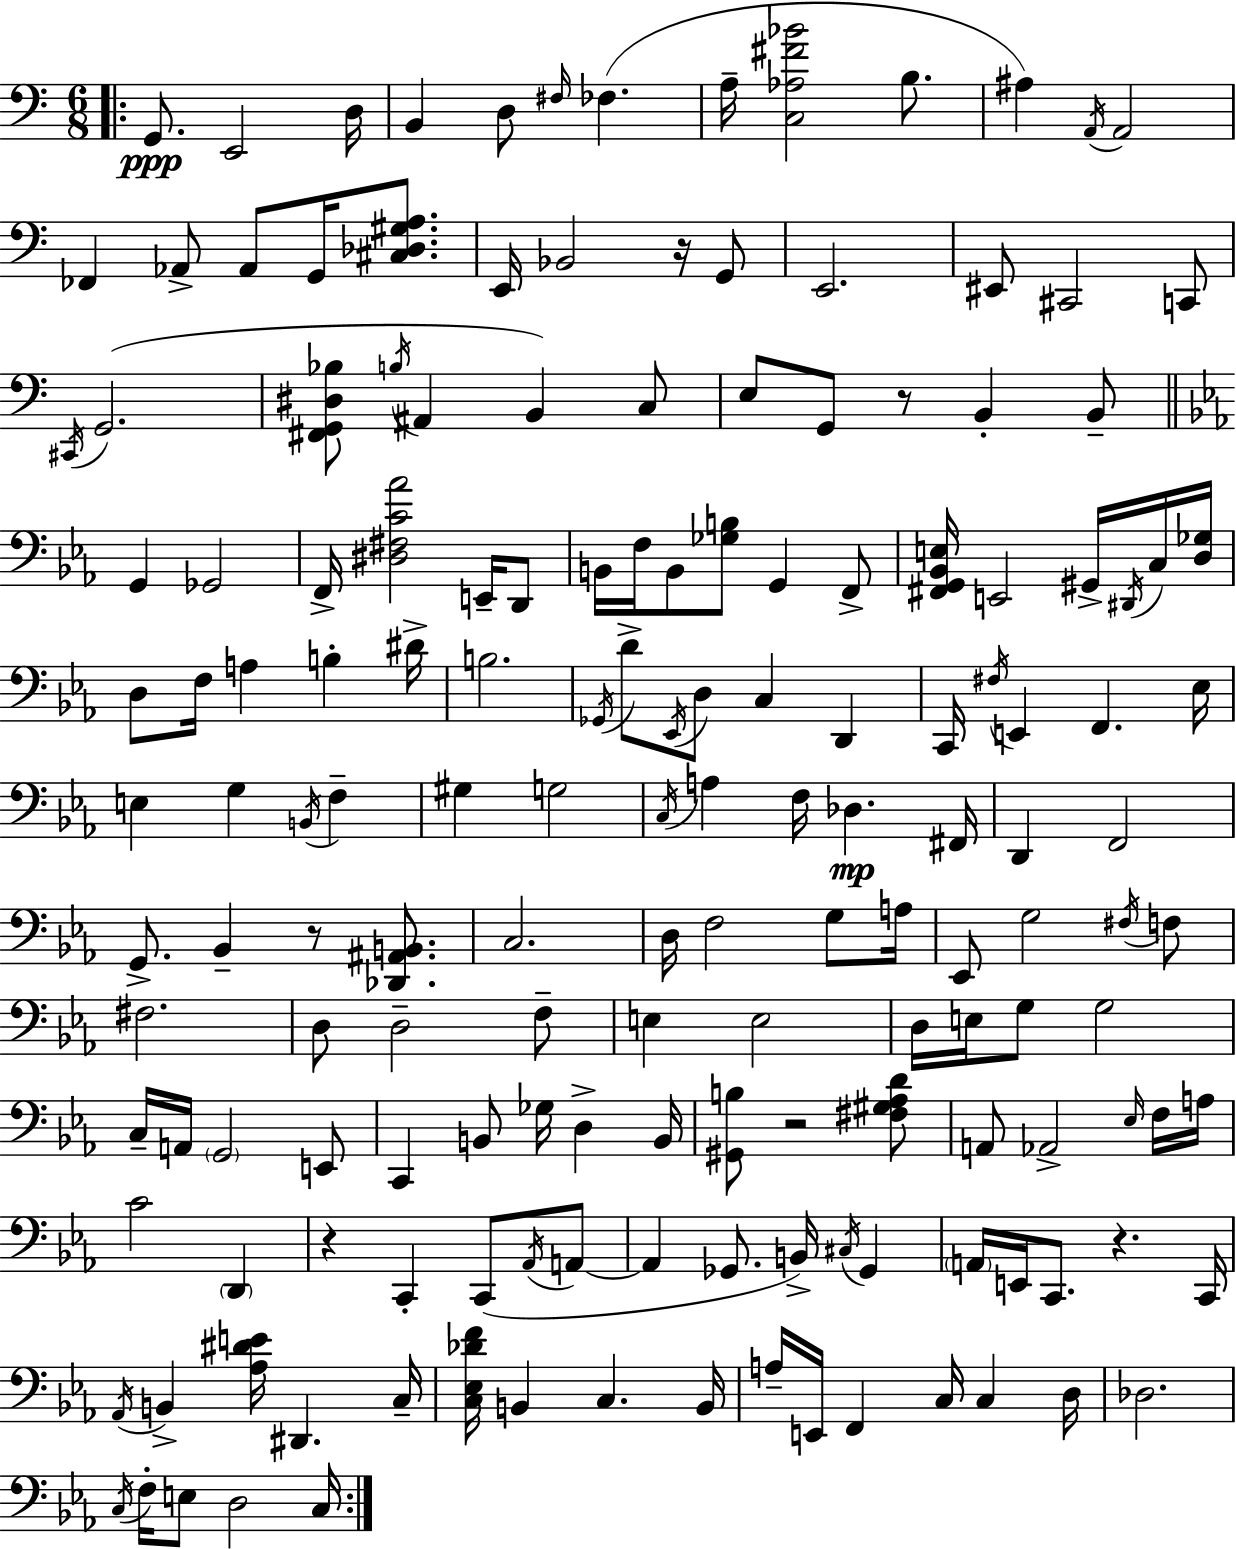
X:1
T:
M:6/8
L:1/8
K:Am clef=bass
|: !ppp!G,,3/2 E,,4 D,/2 | B,,2 D, {^F,/2} (_F,3 | !tenuto!A,/2 [C,_A,^F_B]4 =B,3/2 | ^A,2) {/=A,,/2} =A,,4 |
_F,,2 !accent!_A,, _A,, G,,/2 [^C,_D,^G,=A,]3/2 | E,,/2 _B,,4 z/2 G,, | E,,6 | ^E,, ^C,,4 =C,, |
{/^C,,/2} (G,,6 | [^F,,G,,^D,_B,] {/=B,/2} ^A,,2 =B,,2) C, | E, G,, z .B,,2 !tenuto!B,, ||
K:Cm clef=bass
G,,2 _G,,4 | !accent!F,,/2 [^D,^F,CA]4 !tenuto!=E,,/2 =D,, | =B,,/2 F,/2 =B,, [_G,=B,] =G,,2 !accent!F,, | [^F,,G,,B,,=E,]/2 =E,,4 !accent!^G,,/2 {/^D,,/2} C,/2 [=D,_G,]/2 |
D, F,/2 =A,2 .=B,2 !accent!^D/2 | =B,6 | {/_G,,/2} !accent!D {/E,,/2} D, C,2 D,,2 | C,,/2 {/^F,/2} =E,,2 =F,,3 _E,/2 |
=E,2 G,2 {/=B,,/2} !tenuto!F,2 | ^G,2 =G,4 | {/C,/2} =A,2 F,/2 !mp!_D,3 ^F,,/2 | D,,2 F,,4 |
!accent!G,,3/2 !tenuto!B,,2 z [_D,,^A,,=B,,]3/2 | C,6 | D,/2 F,4 G, =A,/2 | E,, G,4 {/^F,/2} =F, |
^F,6 | D, !tenuto!D,4 !tenuto!F, | =E,2 =E,4 | D,/2 =E,/2 G, G,4 |
!tenuto!C,/2 =A,,/2 G,,4 =E,, | C,,2 =B,, _G,/2 !accent!D,2 =B,,/2 | [^G,,=B,] z4 [^F,^G,A,D] | =A,, !accent!_A,,4 {E,/2} F,/2 =A,/2 |
C4 D,,2 | z2 .C,,2 (C,, {/A,,/2} =A,,- | =A,,2 _G,,3/2 !accent!=B,,/2) {/^C,/2} _G,,2 | =A,,/2 =E,,/2 C,,3/2 z3 C,,/2 |
{/A,,/2} !accent!=B,,2 [A,^D=E]/2 ^D,,3 !tenuto!C,/2 | [C,E,_DF]/2 =B,,2 C,3 =B,,/2 | !tenuto!=A,/2 =E,,/2 F,,2 C,/2 C,2 D,/2 | _D,6 |
{/C,/2} .F,/2 =E, D,4 C,/2 :|